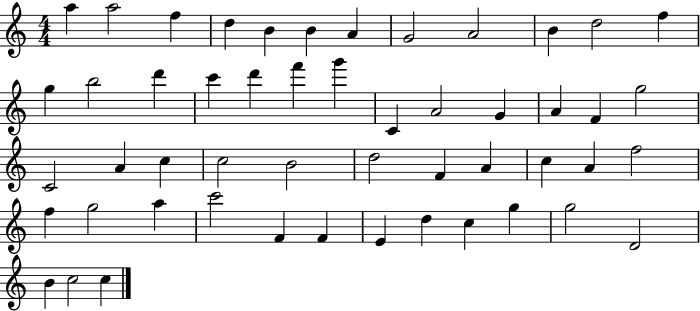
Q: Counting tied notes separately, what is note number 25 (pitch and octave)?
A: G5